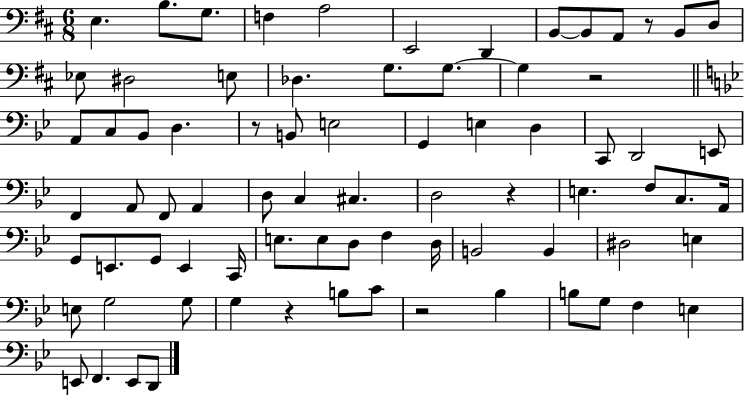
E3/q. B3/e. G3/e. F3/q A3/h E2/h D2/q B2/e B2/e A2/e R/e B2/e D3/e Eb3/e D#3/h E3/e Db3/q. G3/e. G3/e. G3/q R/h A2/e C3/e Bb2/e D3/q. R/e B2/e E3/h G2/q E3/q D3/q C2/e D2/h E2/e F2/q A2/e F2/e A2/q D3/e C3/q C#3/q. D3/h R/q E3/q. F3/e C3/e. A2/s G2/e E2/e. G2/e E2/q C2/s E3/e. E3/e D3/e F3/q D3/s B2/h B2/q D#3/h E3/q E3/e G3/h G3/e G3/q R/q B3/e C4/e R/h Bb3/q B3/e G3/e F3/q E3/q E2/e F2/q. E2/e D2/e